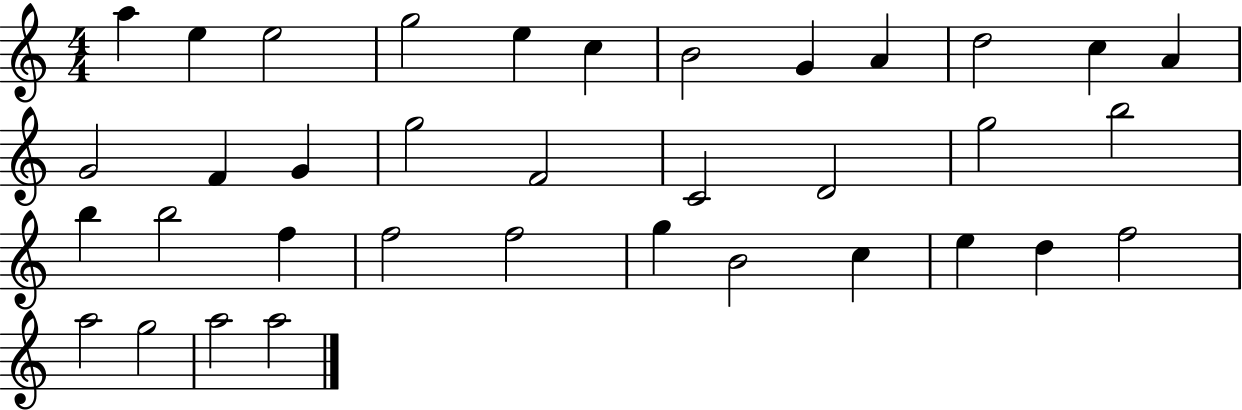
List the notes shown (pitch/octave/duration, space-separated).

A5/q E5/q E5/h G5/h E5/q C5/q B4/h G4/q A4/q D5/h C5/q A4/q G4/h F4/q G4/q G5/h F4/h C4/h D4/h G5/h B5/h B5/q B5/h F5/q F5/h F5/h G5/q B4/h C5/q E5/q D5/q F5/h A5/h G5/h A5/h A5/h